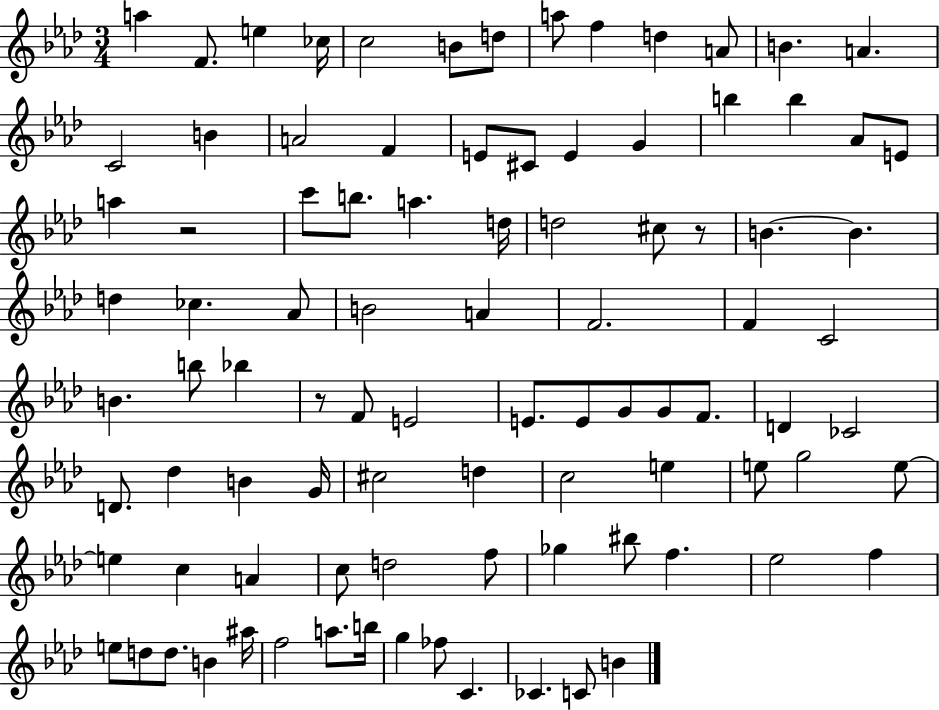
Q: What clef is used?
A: treble